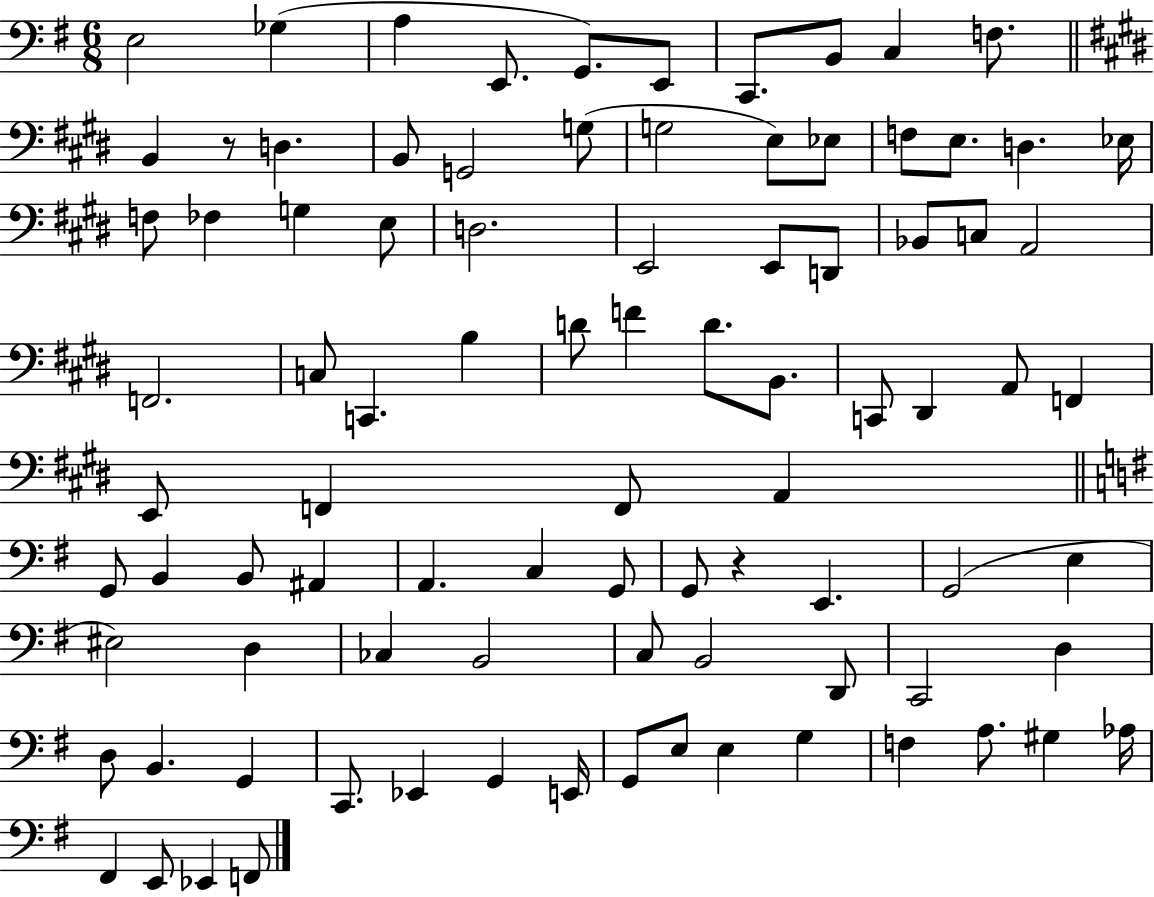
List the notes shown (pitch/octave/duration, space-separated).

E3/h Gb3/q A3/q E2/e. G2/e. E2/e C2/e. B2/e C3/q F3/e. B2/q R/e D3/q. B2/e G2/h G3/e G3/h E3/e Eb3/e F3/e E3/e. D3/q. Eb3/s F3/e Fb3/q G3/q E3/e D3/h. E2/h E2/e D2/e Bb2/e C3/e A2/h F2/h. C3/e C2/q. B3/q D4/e F4/q D4/e. B2/e. C2/e D#2/q A2/e F2/q E2/e F2/q F2/e A2/q G2/e B2/q B2/e A#2/q A2/q. C3/q G2/e G2/e R/q E2/q. G2/h E3/q E#3/h D3/q Cb3/q B2/h C3/e B2/h D2/e C2/h D3/q D3/e B2/q. G2/q C2/e. Eb2/q G2/q E2/s G2/e E3/e E3/q G3/q F3/q A3/e. G#3/q Ab3/s F#2/q E2/e Eb2/q F2/e